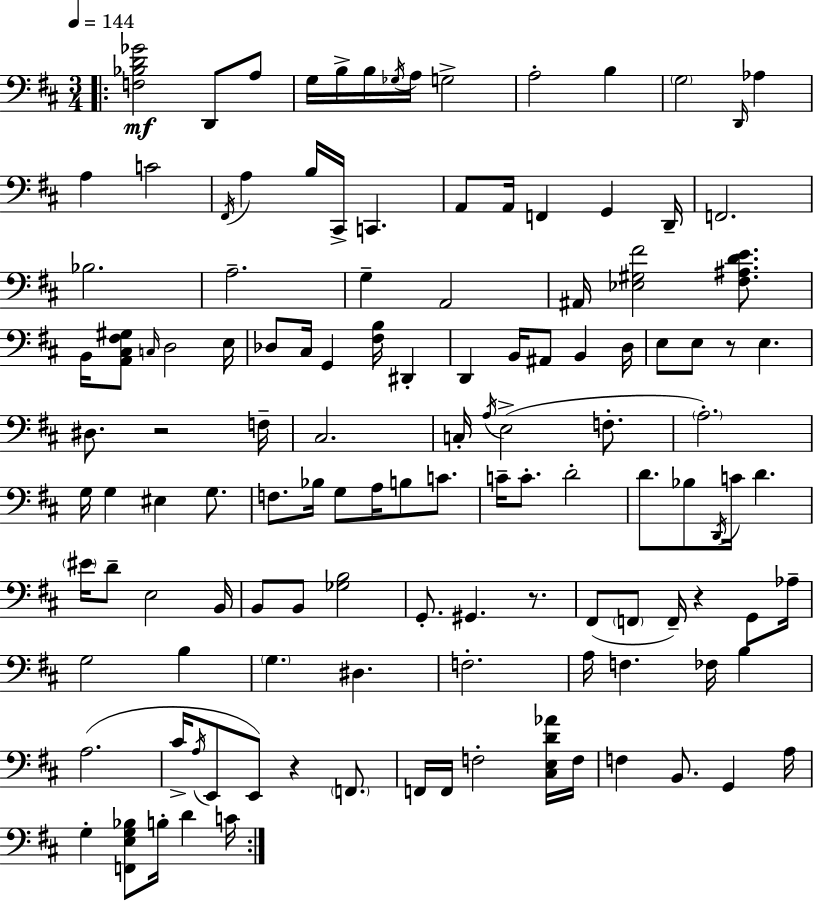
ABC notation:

X:1
T:
M:3/4
L:1/8
Q:1/4=144
K:D clef=bass
|: !mf![=F,_B,D_G]4 D,, A, | G,/2 !accent!B,/2 B,/2 {/_G,/2} A,/2 !accent!=G,4 | .A,4 B,2 | G,4 {D,,/2} _A,2 |
A,2 =C4 | {/F,,/2} A,2 B,/2 !accent!C,,/2 =C,,3 | A,, A,,/2 =F,,2 G,,2 !tenuto!D,,/2 | =F,,6 |
_B,6 | !tenuto!A,6 | !tenuto!G,2 A,,4 | ^A,,/2 [_E,^G,F]4 [F,^A,D=E]3/2 |
B,,/2 [A,,C,F,^G,] {=C,/2} D,4 E,/2 | _D, C,/2 G,,2 [F,B,]/2 .^D,,2 | D,,2 B,,/2 ^A,, B,,2 D,/2 | E, E, z E,3 |
^D,3/2 z4 !tenuto!=F,/2 | C,6 | .=C,/2 {/A,/2} (!accent!E,4 .=F,3/2 | .A,6) |
G,/2 G,2 ^E,2 G,3/2 | =F,3/2 _B,/2 G, A,/2 =B, =C3/2 | !tenuto!=C/2 .=C3/2 .D4 | D3/2 _B, {/D,,/2} =C/2 D3 |
^E/2 !tenuto!D =E,4 B,,/2 | B,, B,, [_G,B,]4 | .G,,3/2 ^G,,3 z3/2 | (F,, =F,, !tenuto!=F,,/2) z2 G,, !tenuto!_A,/2 |
G,4 B,2 | G,3 ^D,3 | .=F,6 | A,/2 =F,3 _F,/2 B,2 |
(A,6 | !accent!C/2 {/A,/2} E,, E,,) z2 =F,,3/2 | =F,,/2 =F,,/2 .=F,4 [C,E,D_A]/2 =F,/2 | =F,2 B,,3/2 G,,2 A,/2 |
.G,2 [=F,,E,G,_B,] .=B,/2 D2 =C/2 :|